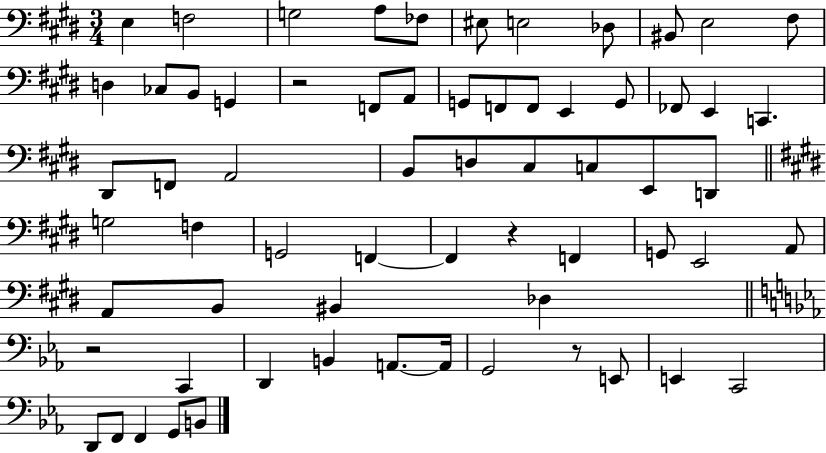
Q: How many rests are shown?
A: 4